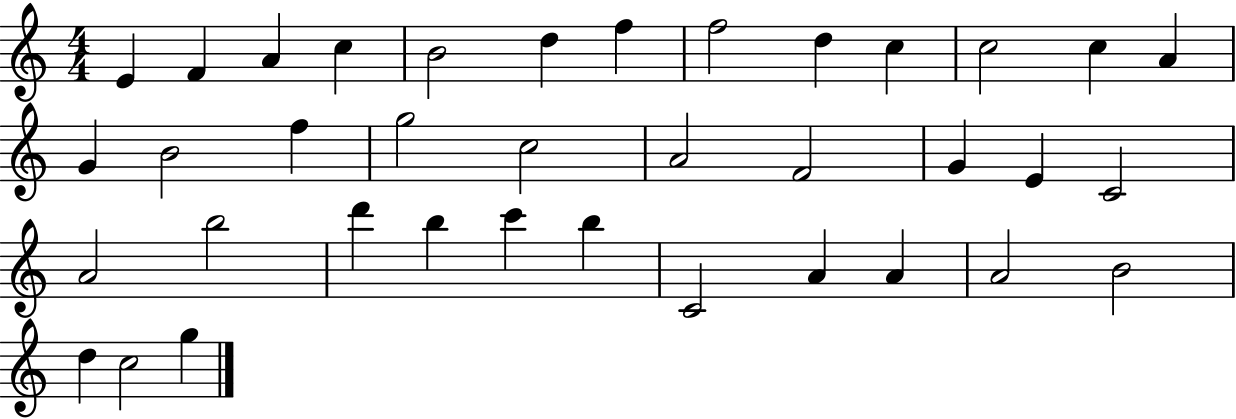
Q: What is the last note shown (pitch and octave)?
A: G5